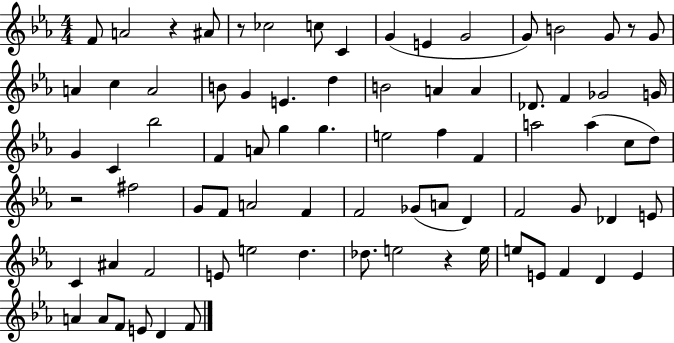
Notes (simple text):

F4/e A4/h R/q A#4/e R/e Cb5/h C5/e C4/q G4/q E4/q G4/h G4/e B4/h G4/e R/e G4/e A4/q C5/q A4/h B4/e G4/q E4/q. D5/q B4/h A4/q A4/q Db4/e. F4/q Gb4/h G4/s G4/q C4/q Bb5/h F4/q A4/e G5/q G5/q. E5/h F5/q F4/q A5/h A5/q C5/e D5/e R/h F#5/h G4/e F4/e A4/h F4/q F4/h Gb4/e A4/e D4/q F4/h G4/e Db4/q E4/e C4/q A#4/q F4/h E4/e E5/h D5/q. Db5/e. E5/h R/q E5/s E5/e E4/e F4/q D4/q E4/q A4/q A4/e F4/e E4/e D4/q F4/e